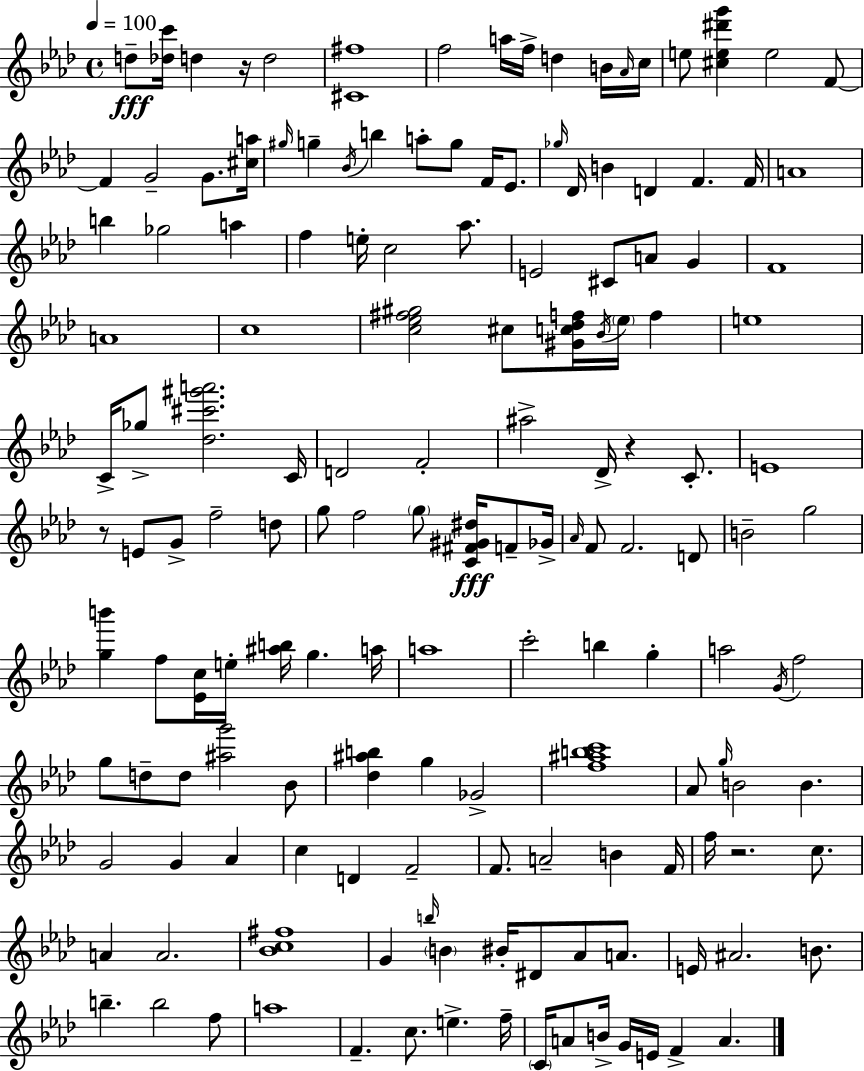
{
  \clef treble
  \time 4/4
  \defaultTimeSignature
  \key aes \major
  \tempo 4 = 100
  d''8--\fff <des'' c'''>16 d''4 r16 d''2 | <cis' fis''>1 | f''2 a''16 f''16-> d''4 b'16 \grace { aes'16 } c''16 | e''8 <cis'' e'' dis''' g'''>4 e''2 f'8~ | \break f'4 g'2-- g'8. <cis'' a''>16 | \grace { gis''16 } g''4-- \acciaccatura { bes'16 } b''4 a''8-. g''8 f'16 ees'8. | \grace { ges''16 } des'16 b'4 d'4 f'4. f'16 | a'1 | \break b''4 ges''2 a''4 | f''4 e''16-. c''2 aes''8. | e'2 cis'8 a'8 g'4 | f'1 | \break a'1 | c''1 | <c'' ees'' fis'' gis''>2 cis''8 <gis' c'' des'' f''>16 \acciaccatura { bes'16 } \parenthesize ees''16 f''4 | e''1 | \break c'16-> ges''8-> <des'' cis''' gis''' a'''>2. c'16 | d'2 f'2-. | ais''2-> des'16-> r4 c'8.-. | e'1 | \break r8 e'8 g'8-> f''2-- d''8 | g''8 f''2 \parenthesize g''8 <c' fis' gis' dis''>16\fff f'8-- ges'16-> | \grace { aes'16 } f'8 f'2. d'8 | b'2-- g''2 | \break <g'' b'''>4 f''8 <ees' c''>16 e''16-. <ais'' b''>16 g''4. a''16 | a''1 | c'''2-. b''4 g''4-. | a''2 \acciaccatura { g'16 } f''2 | \break g''8 d''8-- d''8 <ais'' g'''>2 bes'8 | <des'' ais'' b''>4 g''4 ges'2-> | <f'' ais'' b'' c'''>1 | aes'8 \grace { g''16 } b'2 b'4. | \break g'2 g'4 aes'4 | c''4 d'4 f'2-- | f'8. a'2-- b'4 f'16 | f''16 r2. c''8. | \break a'4 a'2. | <bes' c'' fis''>1 | g'4 \grace { b''16 } \parenthesize b'4 bis'16-. dis'8 aes'8 a'8. | e'16 ais'2. b'8. | \break b''4.-- b''2 f''8 | a''1 | f'4.-- c''8. e''4.-> f''16-- | \parenthesize c'16 a'8 b'16-> g'16 e'16 f'4-> a'4. | \break \bar "|."
}